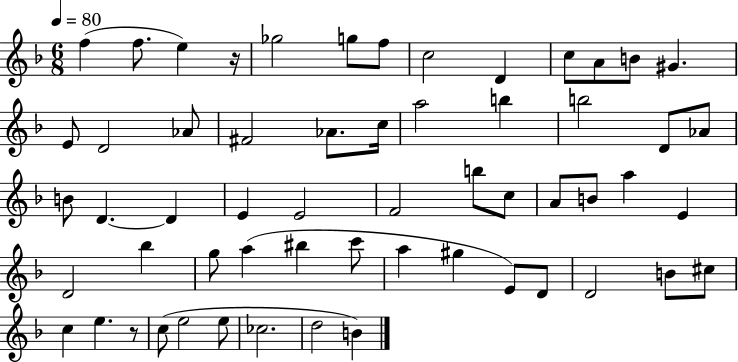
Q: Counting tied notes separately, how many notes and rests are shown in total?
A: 58